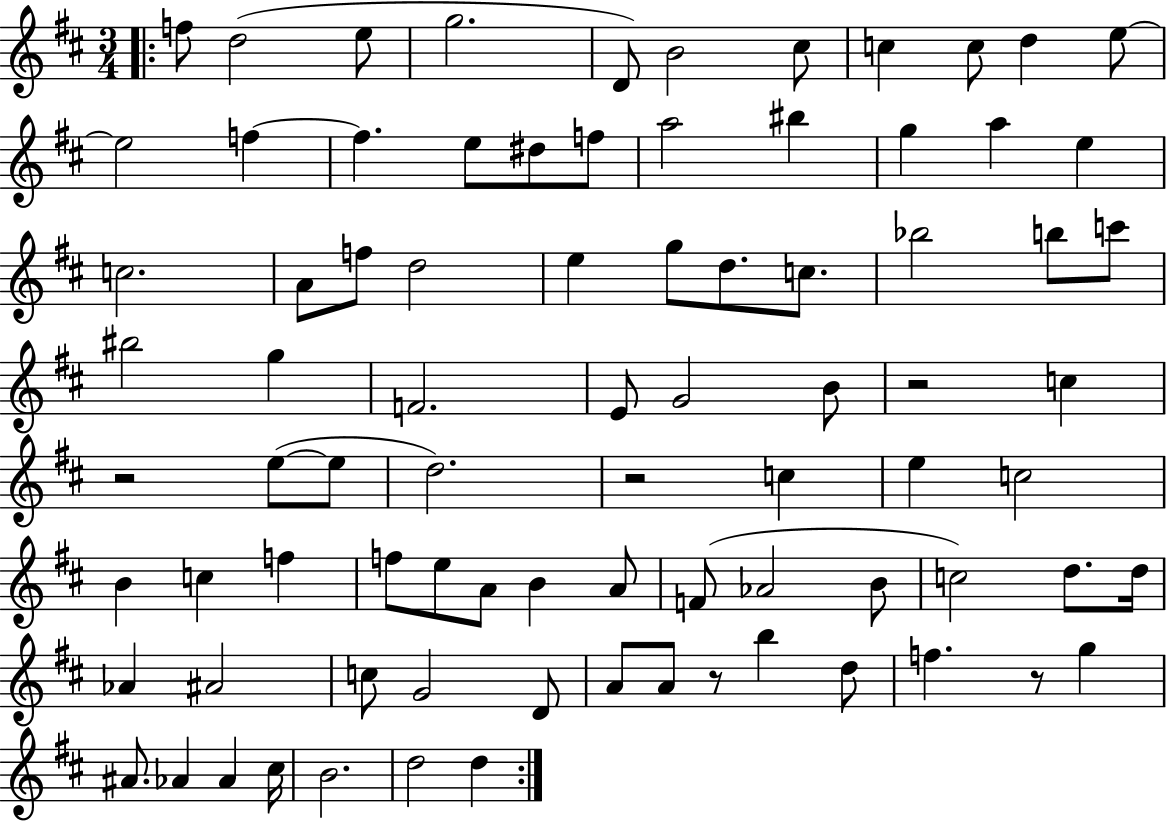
F5/e D5/h E5/e G5/h. D4/e B4/h C#5/e C5/q C5/e D5/q E5/e E5/h F5/q F5/q. E5/e D#5/e F5/e A5/h B#5/q G5/q A5/q E5/q C5/h. A4/e F5/e D5/h E5/q G5/e D5/e. C5/e. Bb5/h B5/e C6/e B#5/h G5/q F4/h. E4/e G4/h B4/e R/h C5/q R/h E5/e E5/e D5/h. R/h C5/q E5/q C5/h B4/q C5/q F5/q F5/e E5/e A4/e B4/q A4/e F4/e Ab4/h B4/e C5/h D5/e. D5/s Ab4/q A#4/h C5/e G4/h D4/e A4/e A4/e R/e B5/q D5/e F5/q. R/e G5/q A#4/e. Ab4/q Ab4/q C#5/s B4/h. D5/h D5/q